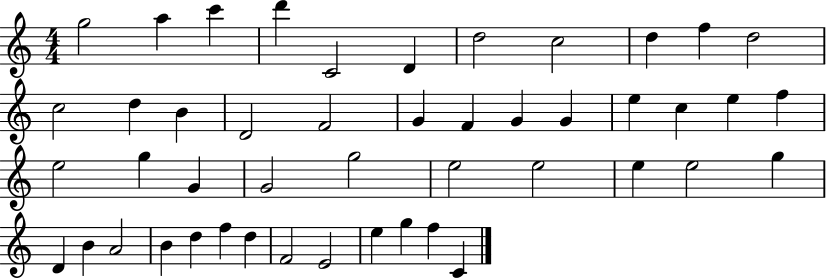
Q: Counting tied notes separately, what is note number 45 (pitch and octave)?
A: G5